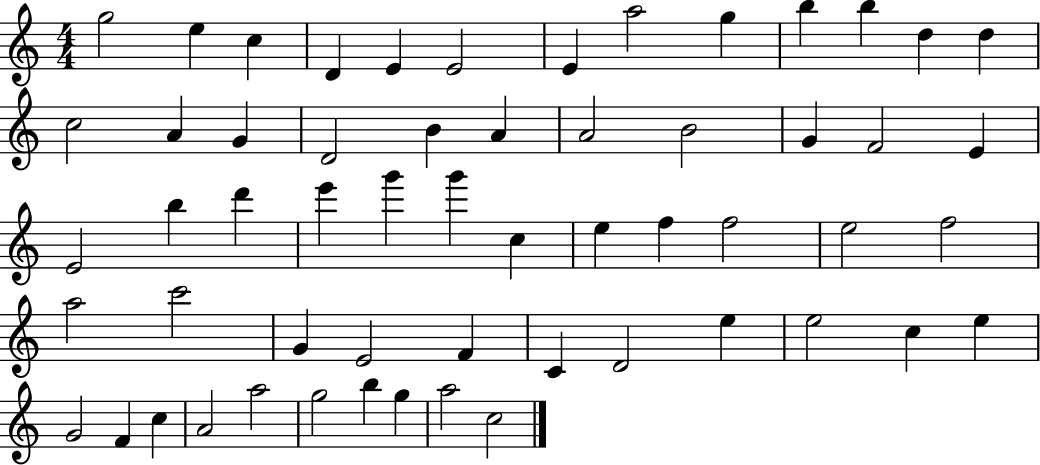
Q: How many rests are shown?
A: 0